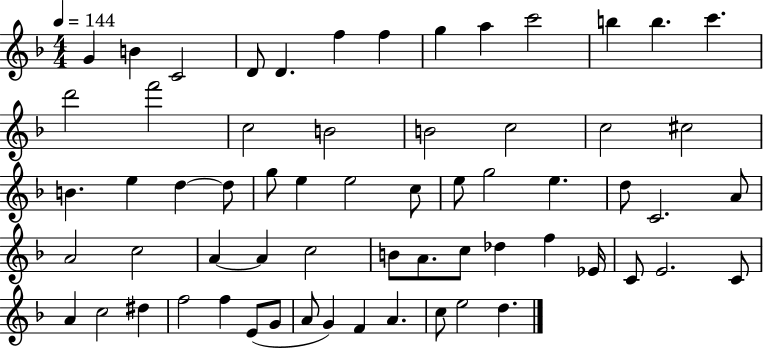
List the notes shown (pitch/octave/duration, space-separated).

G4/q B4/q C4/h D4/e D4/q. F5/q F5/q G5/q A5/q C6/h B5/q B5/q. C6/q. D6/h F6/h C5/h B4/h B4/h C5/h C5/h C#5/h B4/q. E5/q D5/q D5/e G5/e E5/q E5/h C5/e E5/e G5/h E5/q. D5/e C4/h. A4/e A4/h C5/h A4/q A4/q C5/h B4/e A4/e. C5/e Db5/q F5/q Eb4/s C4/e E4/h. C4/e A4/q C5/h D#5/q F5/h F5/q E4/e G4/e A4/e G4/q F4/q A4/q. C5/e E5/h D5/q.